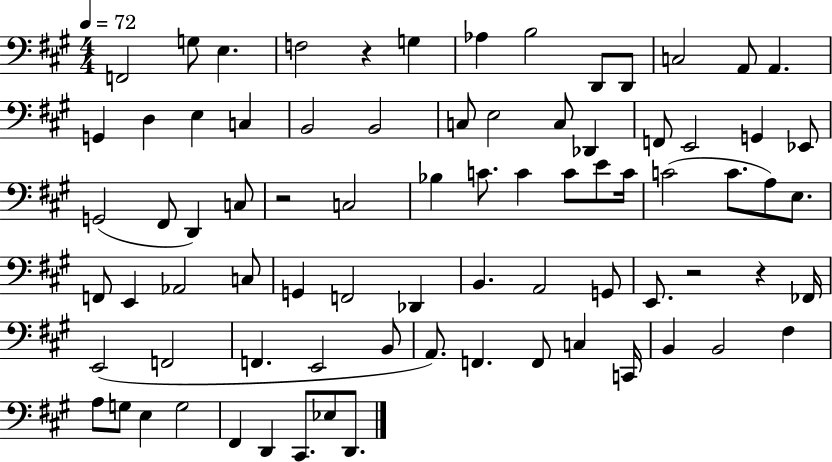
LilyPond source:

{
  \clef bass
  \numericTimeSignature
  \time 4/4
  \key a \major
  \tempo 4 = 72
  f,2 g8 e4. | f2 r4 g4 | aes4 b2 d,8 d,8 | c2 a,8 a,4. | \break g,4 d4 e4 c4 | b,2 b,2 | c8 e2 c8 des,4 | f,8 e,2 g,4 ees,8 | \break g,2( fis,8 d,4) c8 | r2 c2 | bes4 c'8. c'4 c'8 e'8 c'16 | c'2( c'8. a8) e8. | \break f,8 e,4 aes,2 c8 | g,4 f,2 des,4 | b,4. a,2 g,8 | e,8. r2 r4 fes,16 | \break e,2( f,2 | f,4. e,2 b,8 | a,8.) f,4. f,8 c4 c,16 | b,4 b,2 fis4 | \break a8 g8 e4 g2 | fis,4 d,4 cis,8. ees8 d,8. | \bar "|."
}